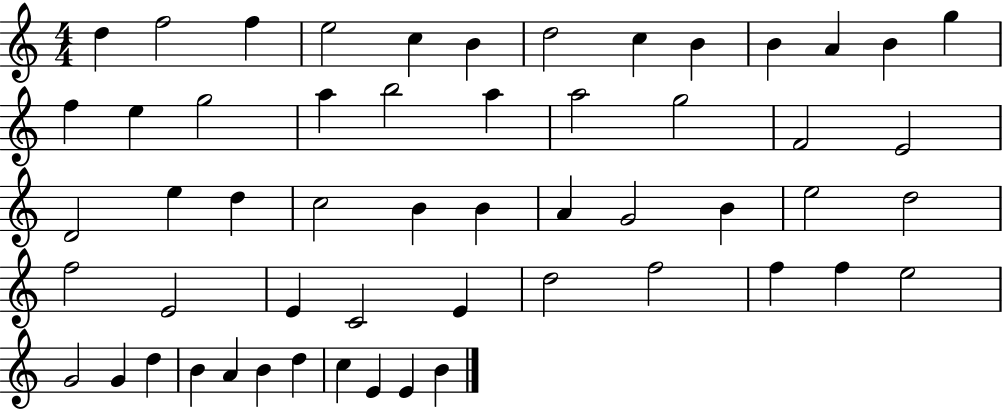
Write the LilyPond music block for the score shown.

{
  \clef treble
  \numericTimeSignature
  \time 4/4
  \key c \major
  d''4 f''2 f''4 | e''2 c''4 b'4 | d''2 c''4 b'4 | b'4 a'4 b'4 g''4 | \break f''4 e''4 g''2 | a''4 b''2 a''4 | a''2 g''2 | f'2 e'2 | \break d'2 e''4 d''4 | c''2 b'4 b'4 | a'4 g'2 b'4 | e''2 d''2 | \break f''2 e'2 | e'4 c'2 e'4 | d''2 f''2 | f''4 f''4 e''2 | \break g'2 g'4 d''4 | b'4 a'4 b'4 d''4 | c''4 e'4 e'4 b'4 | \bar "|."
}